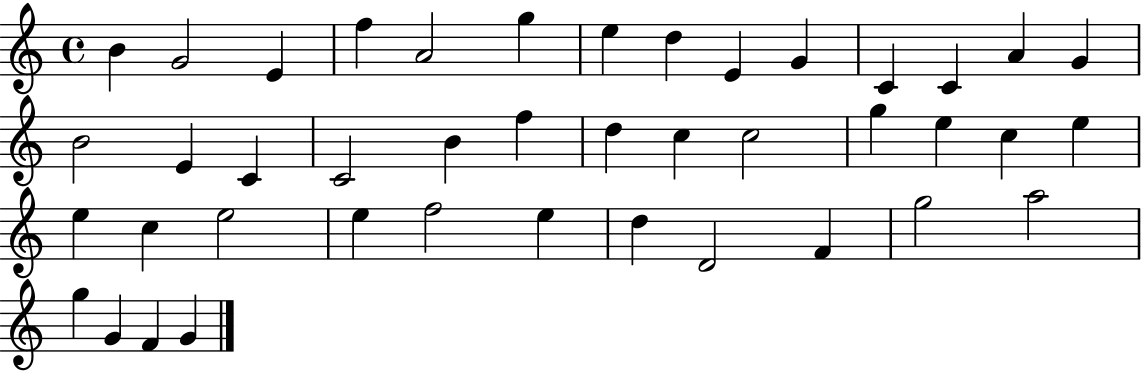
{
  \clef treble
  \time 4/4
  \defaultTimeSignature
  \key c \major
  b'4 g'2 e'4 | f''4 a'2 g''4 | e''4 d''4 e'4 g'4 | c'4 c'4 a'4 g'4 | \break b'2 e'4 c'4 | c'2 b'4 f''4 | d''4 c''4 c''2 | g''4 e''4 c''4 e''4 | \break e''4 c''4 e''2 | e''4 f''2 e''4 | d''4 d'2 f'4 | g''2 a''2 | \break g''4 g'4 f'4 g'4 | \bar "|."
}